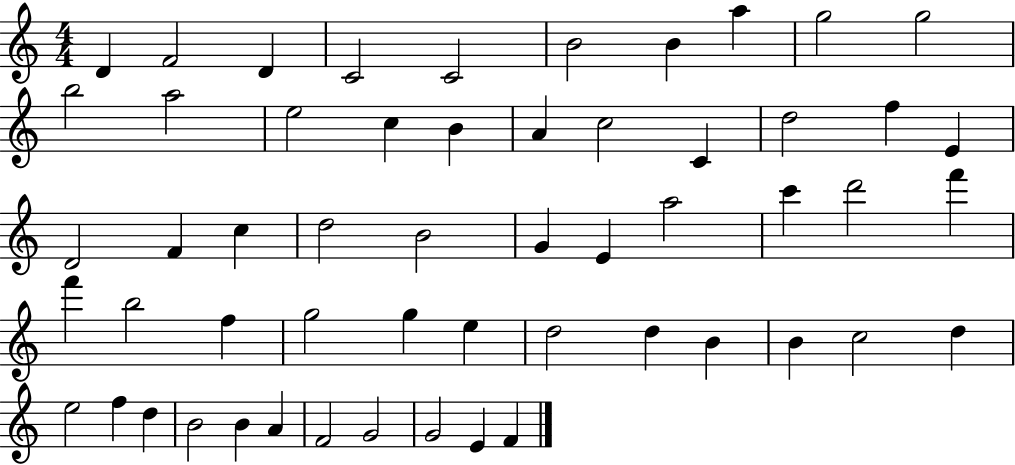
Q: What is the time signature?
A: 4/4